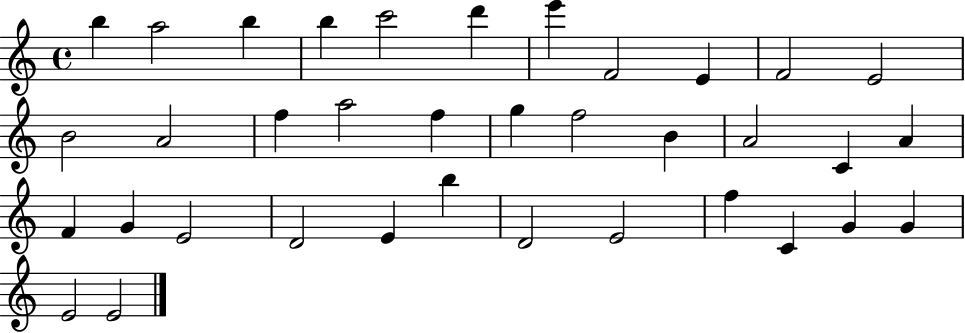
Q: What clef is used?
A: treble